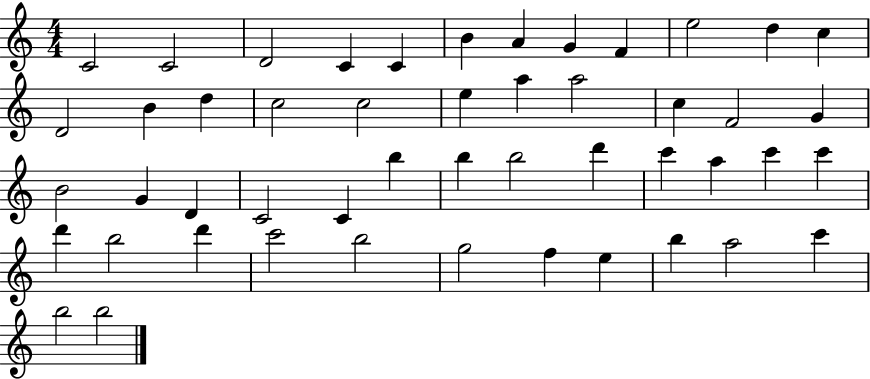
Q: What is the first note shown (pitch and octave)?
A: C4